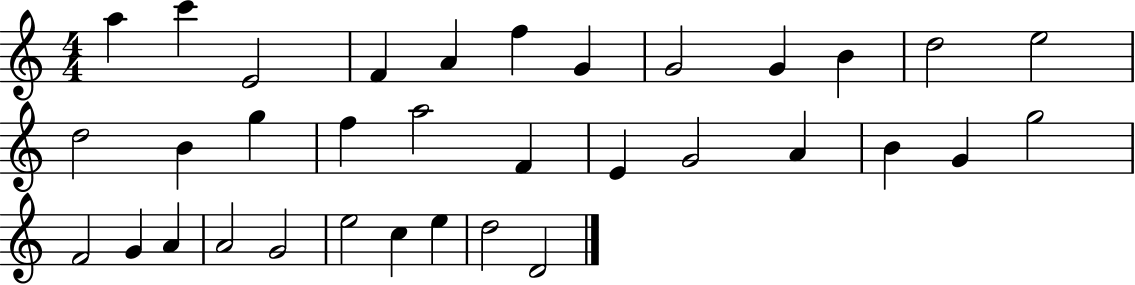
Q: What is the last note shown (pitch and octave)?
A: D4